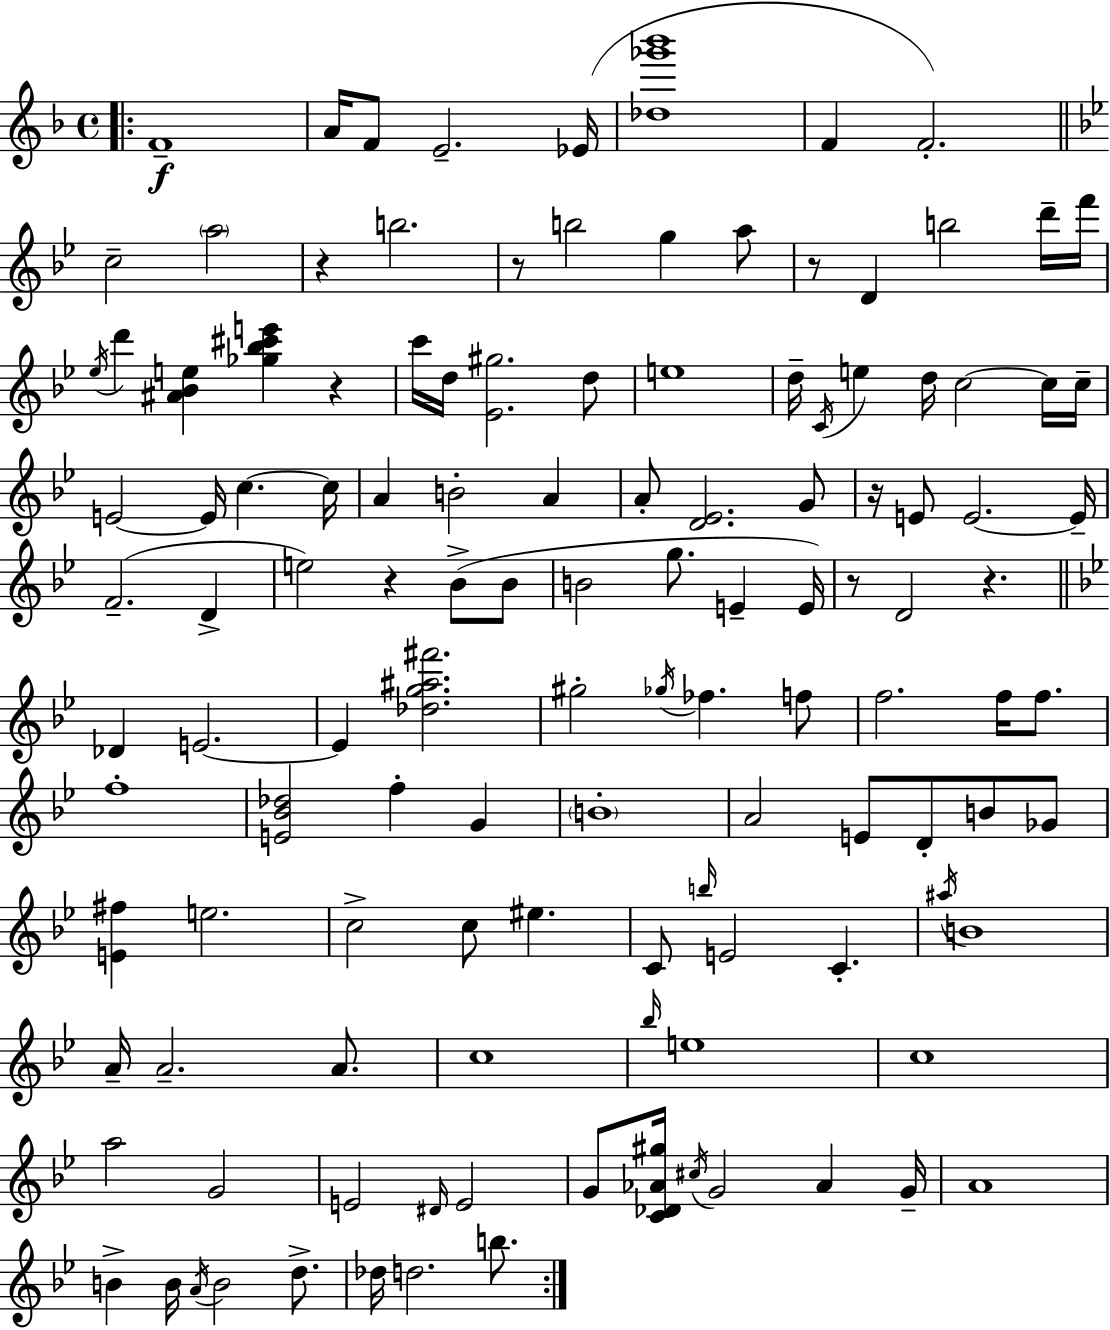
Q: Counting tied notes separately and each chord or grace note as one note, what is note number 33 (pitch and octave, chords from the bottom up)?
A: C5